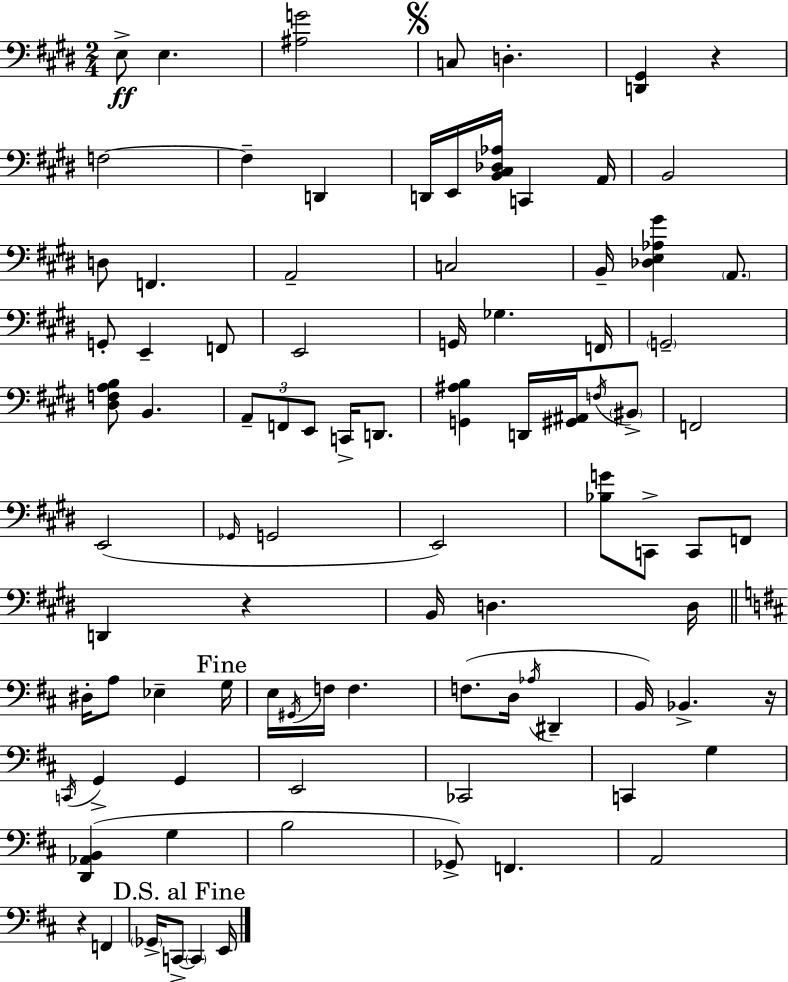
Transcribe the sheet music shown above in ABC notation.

X:1
T:
M:2/4
L:1/8
K:E clef=bass
!ff!!accent!E, E,3 | [^A,=G]4 !segno!| =C, .=D,3 | [=D,,G,,]2 z2 |
=F,4- | !tenuto!=F,2 =D,,2 | =D,,/2 E,,/2 [B,,C,_D,_A,]/2 =C,,2 =A,,/2 | B,,4 |
=D, =F,,3 | !tenuto!A,,4 | =C,4 | !tenuto!B,,/2 [_D,E,_A,G]2 =A,,3/2 |
.=G,, !tenuto!E,,2 =F,, | E,,4 | =G,,/2 _G,3 =F,,/2 | !tenuto!=G,,4 |
[D,=F,A,B,] B,,3 | (3!tenuto!A,, =F,, E,, !accent!=C,,/2 =D,,3/2 | [=G,,^A,B,]2 =D,,/2 [^G,,^A,,]/2 {/=F,/2} !accent!^B,, | =F,,4 |
(E,,4 | {_G,,/2} =G,,4 | E,,4) | [_B,=G] !accent!=C,, =C,, =F,, |
=D,,2 z2 | B,,/2 =D,3 =D,/2 ||
K:D clef=bass
.^D,/2 A, !tenuto!_E,2 G,/2 "^Fine"| E,/2 {/^G,,/2} =F,/2 =F,3 | (=F,3/2 D,/2 {/_A,/2} !tenuto!^D,,2 | B,,/2) !accent!_B,,3 z/2 |
{/=C,,/2} !accent!G,,2 G,,2 | E,,4 | _C,,4 | =C,,2 G,2 |
([D,,_A,,B,,]2 G,2 | B,4 | !accent!_G,,) =F,,3 | A,,4 |
z2 =F,,2 | !accent!_G,,/2 !accent!=C,,- =C,,2 E,,/2 "^D.S. al Fine"|]